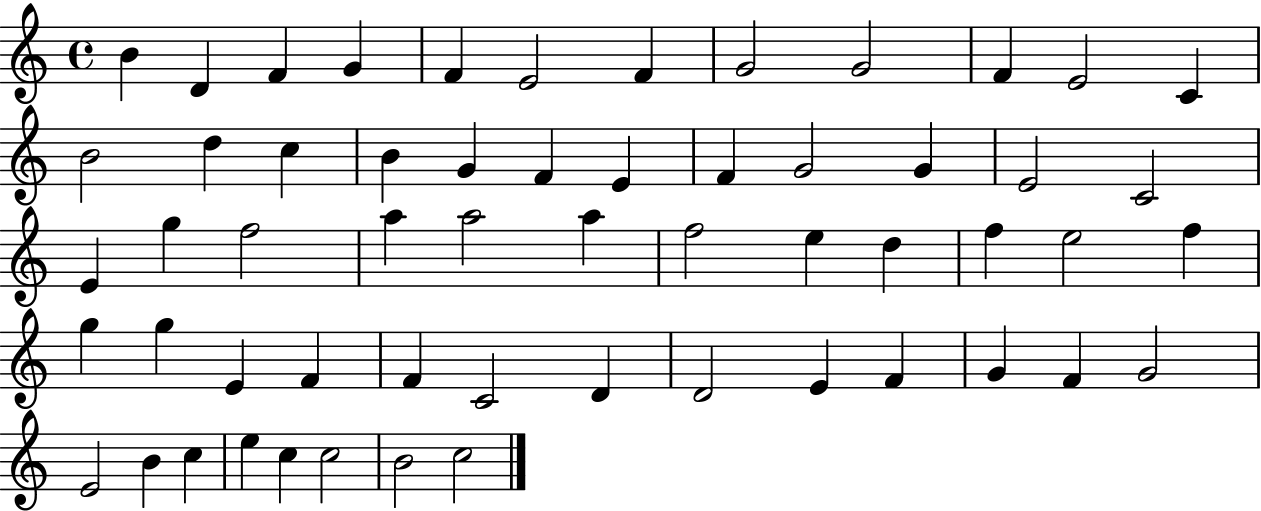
X:1
T:
M:C
L:1/8
K:C
B2 D2 F2 G2 | F2 E4 F2 | G4 G4 | F2 E4 C2 |
B4 d2 c2 | B2 G2 F2 E2 | F2 G4 G2 | E4 C4 |
E2 g2 f4 | a2 a4 a2 | f4 e2 d2 | f2 e4 f2 |
g2 g2 E2 F2 | F2 C4 D2 | D4 E2 F2 | G2 F2 G4 |
E4 B2 c2 | e2 c2 c4 | B4 c4 |]